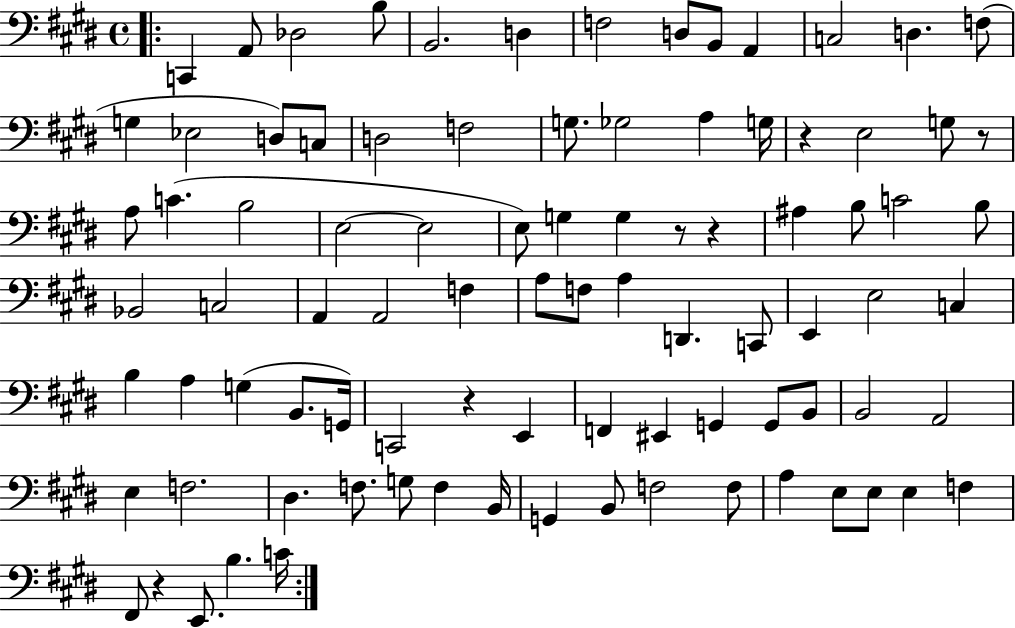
X:1
T:
M:C
L:1/8
K:E clef=bass
|: =C,,2 A,, _D,4 B, | B,,6 =D,2 | =F,4 =D, B,, A,,2 | =C,4 =D,3 (=F, |
=G,2 _E,4 =D,) =C, | =D,4 =F,4 | =G,3/2 _G,4 A,2 =G,/2 | z2 E,4 =G, z |
A, (=C3 B,4 | E,4- E,4 | E,) =G,2 =G,2 z z2 | ^A,2 B, =C4 B, |
_B,,4 =C,4 | A,,2 A,,4 =F,2 | A, =F, A,2 =D,,3 =C,, | E,,2 E,4 =C,2 |
B,2 A,2 (=G,2 B,,3/2 =G,,/2) | =C,,4 z2 E,,2 | =F,,2 ^E,,2 =G,,2 =G,, B,, | B,,4 A,,4 |
E,2 =F,6 | D,3 =F,3/2 =G, =F,2 B,,/2 | =G,,2 B,, =F,4 =F, | A,2 E, E, E,2 =F,2 |
F,, z2 E,,3/2 B,3 =C/2 :|